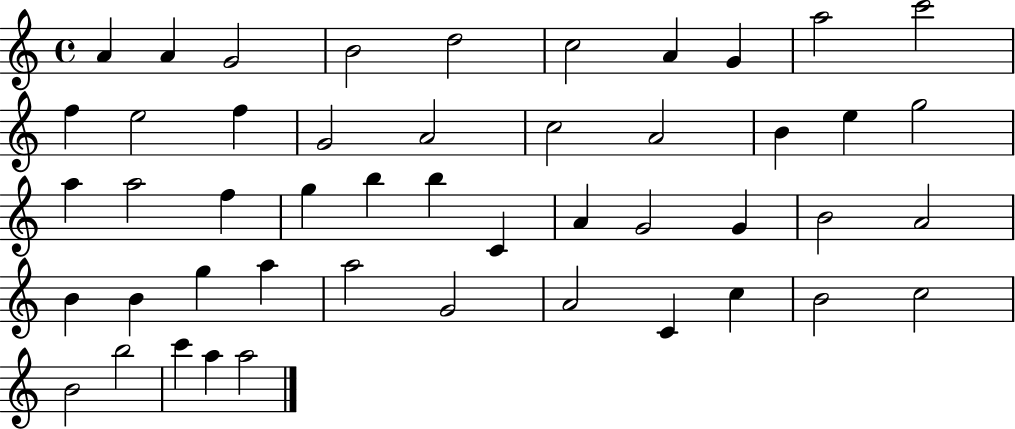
{
  \clef treble
  \time 4/4
  \defaultTimeSignature
  \key c \major
  a'4 a'4 g'2 | b'2 d''2 | c''2 a'4 g'4 | a''2 c'''2 | \break f''4 e''2 f''4 | g'2 a'2 | c''2 a'2 | b'4 e''4 g''2 | \break a''4 a''2 f''4 | g''4 b''4 b''4 c'4 | a'4 g'2 g'4 | b'2 a'2 | \break b'4 b'4 g''4 a''4 | a''2 g'2 | a'2 c'4 c''4 | b'2 c''2 | \break b'2 b''2 | c'''4 a''4 a''2 | \bar "|."
}